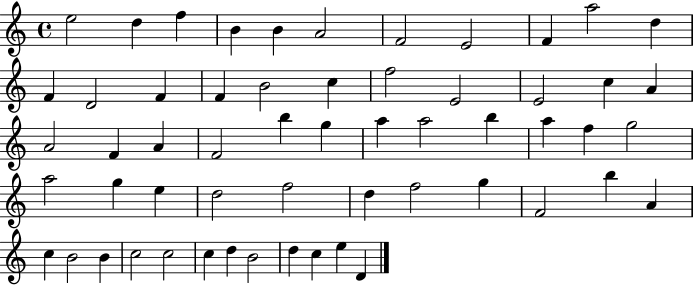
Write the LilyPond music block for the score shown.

{
  \clef treble
  \time 4/4
  \defaultTimeSignature
  \key c \major
  e''2 d''4 f''4 | b'4 b'4 a'2 | f'2 e'2 | f'4 a''2 d''4 | \break f'4 d'2 f'4 | f'4 b'2 c''4 | f''2 e'2 | e'2 c''4 a'4 | \break a'2 f'4 a'4 | f'2 b''4 g''4 | a''4 a''2 b''4 | a''4 f''4 g''2 | \break a''2 g''4 e''4 | d''2 f''2 | d''4 f''2 g''4 | f'2 b''4 a'4 | \break c''4 b'2 b'4 | c''2 c''2 | c''4 d''4 b'2 | d''4 c''4 e''4 d'4 | \break \bar "|."
}